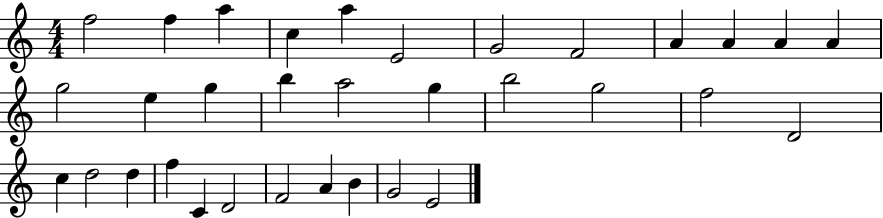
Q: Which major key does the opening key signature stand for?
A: C major